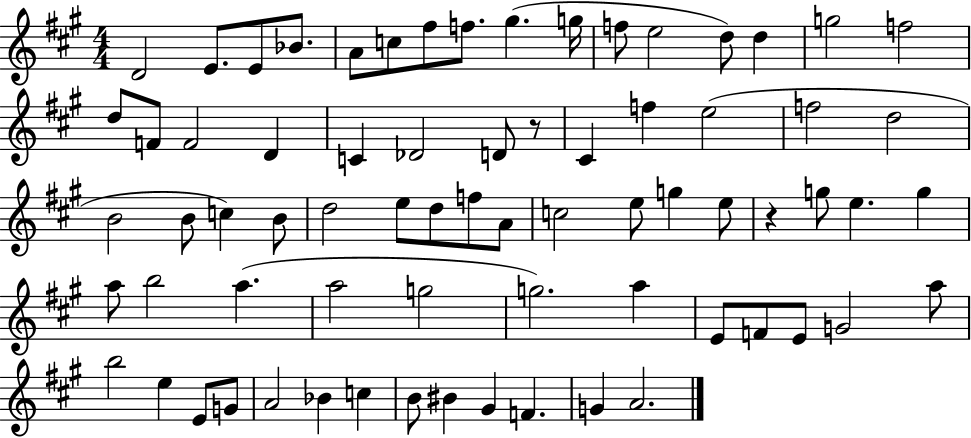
{
  \clef treble
  \numericTimeSignature
  \time 4/4
  \key a \major
  d'2 e'8. e'8 bes'8. | a'8 c''8 fis''8 f''8. gis''4.( g''16 | f''8 e''2 d''8) d''4 | g''2 f''2 | \break d''8 f'8 f'2 d'4 | c'4 des'2 d'8 r8 | cis'4 f''4 e''2( | f''2 d''2 | \break b'2 b'8 c''4) b'8 | d''2 e''8 d''8 f''8 a'8 | c''2 e''8 g''4 e''8 | r4 g''8 e''4. g''4 | \break a''8 b''2 a''4.( | a''2 g''2 | g''2.) a''4 | e'8 f'8 e'8 g'2 a''8 | \break b''2 e''4 e'8 g'8 | a'2 bes'4 c''4 | b'8 bis'4 gis'4 f'4. | g'4 a'2. | \break \bar "|."
}